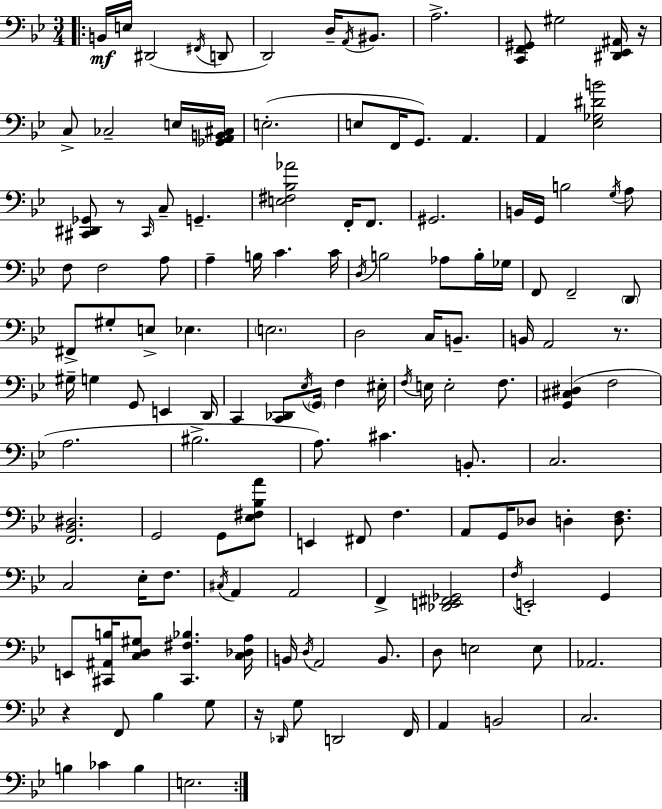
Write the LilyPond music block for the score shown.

{
  \clef bass
  \numericTimeSignature
  \time 3/4
  \key g \minor
  \repeat volta 2 { \bar ".|:" b,16\mf e16 dis,2( \acciaccatura { fis,16 } d,8 | d,2) d16-- \acciaccatura { a,16 } bis,8. | a2.-> | <c, f, gis,>8 gis2 <dis, ees, ais,>16 r16 | \break c8-> ces2-- e16 <ges, a, b, cis>16 | e2.-.( | e8 f,16 g,8.) a,4. | a,4 <ees ges dis' b'>2 | \break <cis, dis, ges,>8 r8 \grace { cis,16 } c8-- g,4.-- | <e fis bes aes'>2 f,16-. f,8. | gis,2. | b,16 g,16 b2 \acciaccatura { g16 } a8 | \break f8 f2 a8 | a4-- b16 c'4. c'16 | \acciaccatura { d16 } b2 aes8 b16-. ges16 | f,8 f,2-- \parenthesize d,8 | \break fis,8-> gis8-. e8-> ees4. | \parenthesize e2. | d2 c16 b,8.-- | b,16 a,2 r8. | \break gis16-- g4 g,8 e,4 d,16 | c,4 <c, des,>8 \acciaccatura { ees16 } \parenthesize g,16 f4 eis16-. | \acciaccatura { f16 } e16 e2-. f8. | <g, cis dis>4( f2 | \break a2. | bis2.-> | a8.) cis'4. b,8.-. | c2. | \break <f, bes, dis>2. | g,2 g,8 <ees fis bes a'>8 | e,4 fis,8 f4. | a,8 g,16 des8 d4-. <d f>8. | \break c2 ees16-. f8. | \acciaccatura { cis16 } a,4 a,2 | f,4-> <des, e, fis, ges,>2 | \acciaccatura { f16 } e,2-. g,4 | \break e,8 <cis, ais, b>16 <c d gis>8 <cis, fis bes>4. <c des a>16 | b,16 \acciaccatura { d16 } a,2 b,8. | d8 e2 e8 | aes,2. | \break r4 f,8 bes4 g8 | r16 \grace { des,16 } g8 d,2 f,16 | a,4 b,2 | c2. | \break b4 ces'4 b4 | e2. | }
}